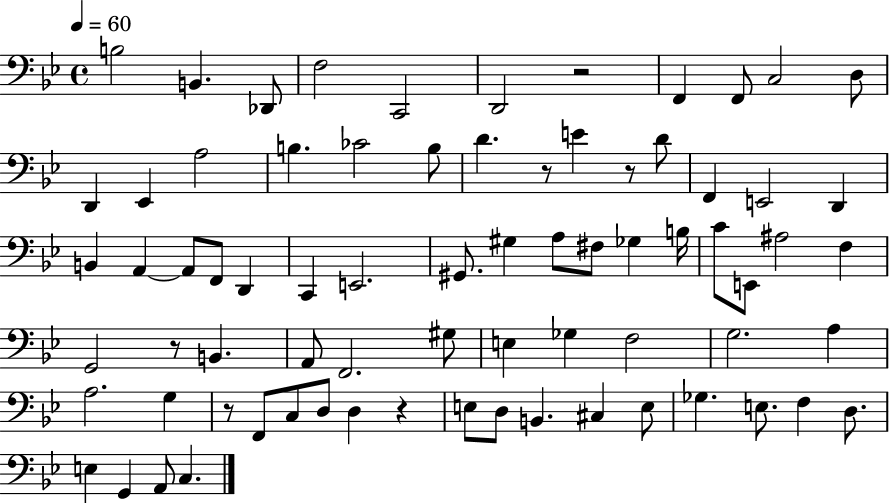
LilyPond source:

{
  \clef bass
  \time 4/4
  \defaultTimeSignature
  \key bes \major
  \tempo 4 = 60
  b2 b,4. des,8 | f2 c,2 | d,2 r2 | f,4 f,8 c2 d8 | \break d,4 ees,4 a2 | b4. ces'2 b8 | d'4. r8 e'4 r8 d'8 | f,4 e,2 d,4 | \break b,4 a,4~ a,8 f,8 d,4 | c,4 e,2. | gis,8. gis4 a8 fis8 ges4 b16 | c'8 e,8 ais2 f4 | \break g,2 r8 b,4. | a,8 f,2. gis8 | e4 ges4 f2 | g2. a4 | \break a2. g4 | r8 f,8 c8 d8 d4 r4 | e8 d8 b,4. cis4 e8 | ges4. e8. f4 d8. | \break e4 g,4 a,8 c4. | \bar "|."
}